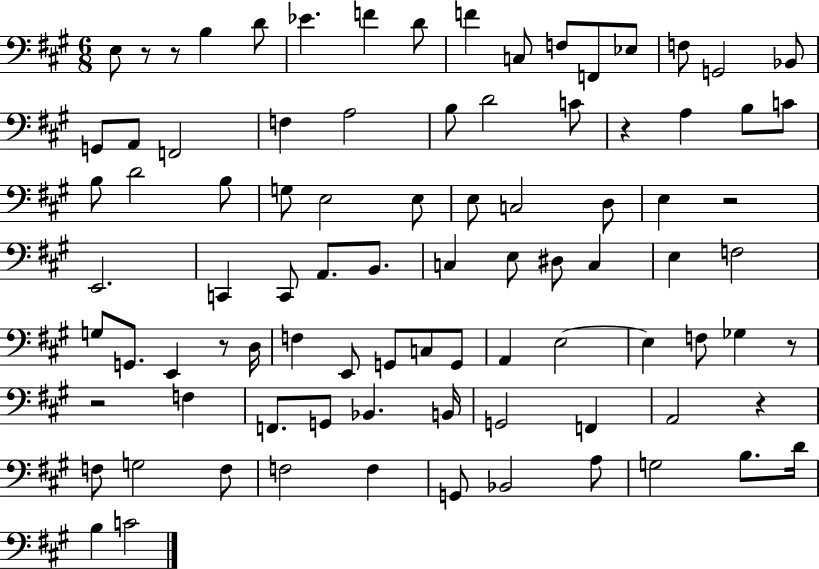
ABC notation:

X:1
T:
M:6/8
L:1/8
K:A clef=bass
E, z z B,2 D | _E3 =F2 D | =F2 =C, =F, =F,, _E, | =F, =G,,4 _B,, |
=G,, A,, =F,,4 | =F,2 A,4 | B, D4 =C | z2 A,2 B, =C |
B, D4 B, | =G, E,4 E, | E, =C,4 D, | E,2 z4 |
E,,6 | =C,,2 =C,, A,,3/2 B,,3/2 | =C,2 E, ^D, =C,2 | E,2 =F,4 |
=G, =G,,3/2 E,,2 z D,/2 | =F,2 E,, =G,, =C, =G,, | A,,2 E,4- | E,2 =F, _G,2 z |
z4 =F,2 | =F,,3/2 =G,, _B,,3 =B,,/2 | =G,,4 =F,,2 | A,,4 z2 |
=F, =G,4 =F, | =F,4 =F,2 | =G,, _B,,4 A, | =G,4 B,3/2 D/2 |
B,2 =C4 |]